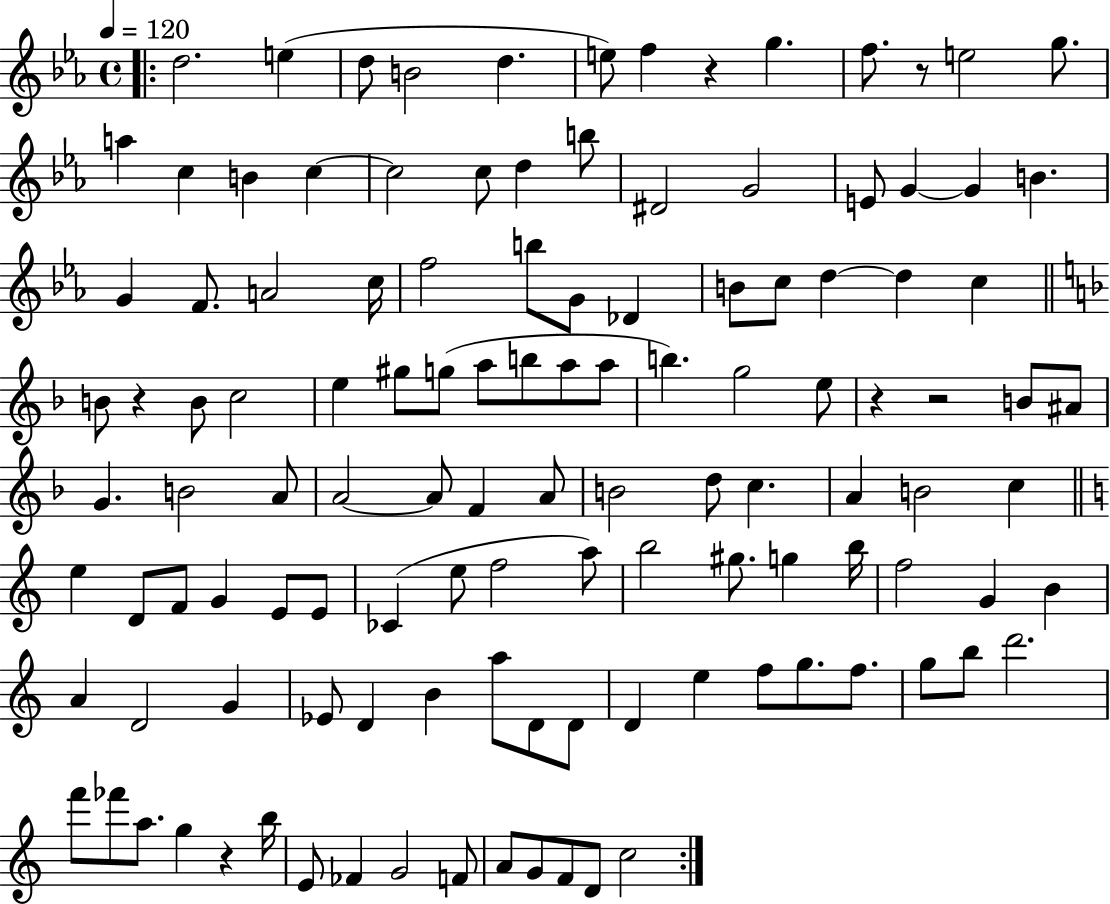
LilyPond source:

{
  \clef treble
  \time 4/4
  \defaultTimeSignature
  \key ees \major
  \tempo 4 = 120
  \repeat volta 2 { \bar ".|:" d''2. e''4( | d''8 b'2 d''4. | e''8) f''4 r4 g''4. | f''8. r8 e''2 g''8. | \break a''4 c''4 b'4 c''4~ | c''2 c''8 d''4 b''8 | dis'2 g'2 | e'8 g'4~ g'4 b'4. | \break g'4 f'8. a'2 c''16 | f''2 b''8 g'8 des'4 | b'8 c''8 d''4~ d''4 c''4 | \bar "||" \break \key f \major b'8 r4 b'8 c''2 | e''4 gis''8 g''8( a''8 b''8 a''8 a''8 | b''4.) g''2 e''8 | r4 r2 b'8 ais'8 | \break g'4. b'2 a'8 | a'2~ a'8 f'4 a'8 | b'2 d''8 c''4. | a'4 b'2 c''4 | \break \bar "||" \break \key a \minor e''4 d'8 f'8 g'4 e'8 e'8 | ces'4( e''8 f''2 a''8) | b''2 gis''8. g''4 b''16 | f''2 g'4 b'4 | \break a'4 d'2 g'4 | ees'8 d'4 b'4 a''8 d'8 d'8 | d'4 e''4 f''8 g''8. f''8. | g''8 b''8 d'''2. | \break f'''8 fes'''8 a''8. g''4 r4 b''16 | e'8 fes'4 g'2 f'8 | a'8 g'8 f'8 d'8 c''2 | }
}